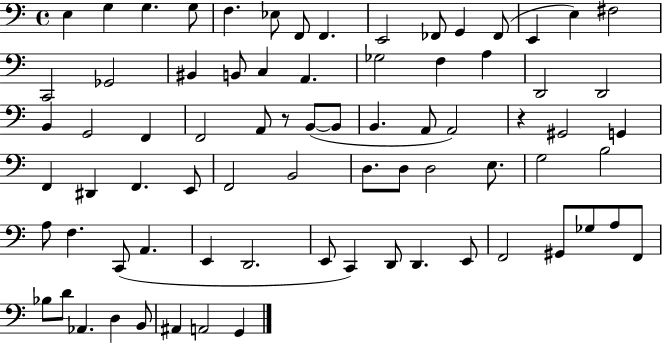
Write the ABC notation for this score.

X:1
T:
M:C
L:1/8
K:C clef=bass
E,2 G,2 G,3 G, | F,3 _E, F,, F,,3 | E,,4 _F,, G,,2 (_F,, | E,,2 E,2) ^F,4 |
C,,4 _G,,4 | ^B,,2 =B,, C,2 A,,3 | _G,4 F,2 A,2 | D,,4 D,,4 |
B,,2 G,,4 F,,2 | F,,4 A,, z (B,,- B,, | B,,3 A,, A,,4) | z2 ^G,,4 =G,,2 |
F,,2 ^D,,2 F,,3 E,, | F,,4 B,,4 | D,3/2 D, D,4 E,3/2 | G,4 B,4 |
A, F,3 (C,, A,,3 | E,,2 D,,6 | E,, C,,2) D,, D,,3 E,, | F,,4 ^G,, _G, A, F,, |
_B, D _A,,3 D,2 =B,, | ^A,,2 =A,,4 G,,2 |]